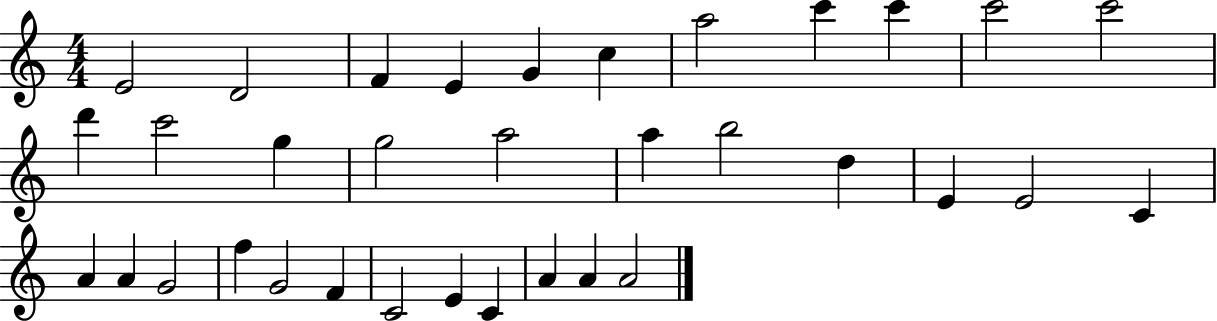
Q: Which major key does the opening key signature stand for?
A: C major